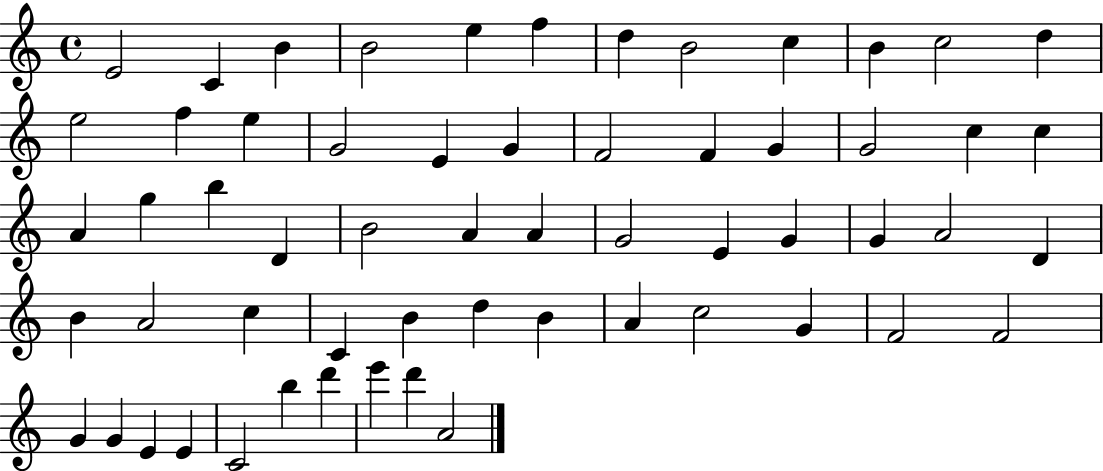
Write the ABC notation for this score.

X:1
T:
M:C
L:1/8
K:C
E4 C2 B2 | B4 e2 f2 | d2 B4 c2 | B2 c4 d2 |
e4 f2 e2 | G4 E2 G2 | F4 F2 G2 | G4 c2 c2 |
A2 g2 b2 D2 | B4 A2 A2 | G4 E2 G2 | G2 A4 D2 |
B2 A4 c2 | C2 B2 d2 B2 | A2 c4 G2 | F4 F4 |
G2 G2 E2 E2 | C4 b2 d'2 | e'2 d'2 A4 |]